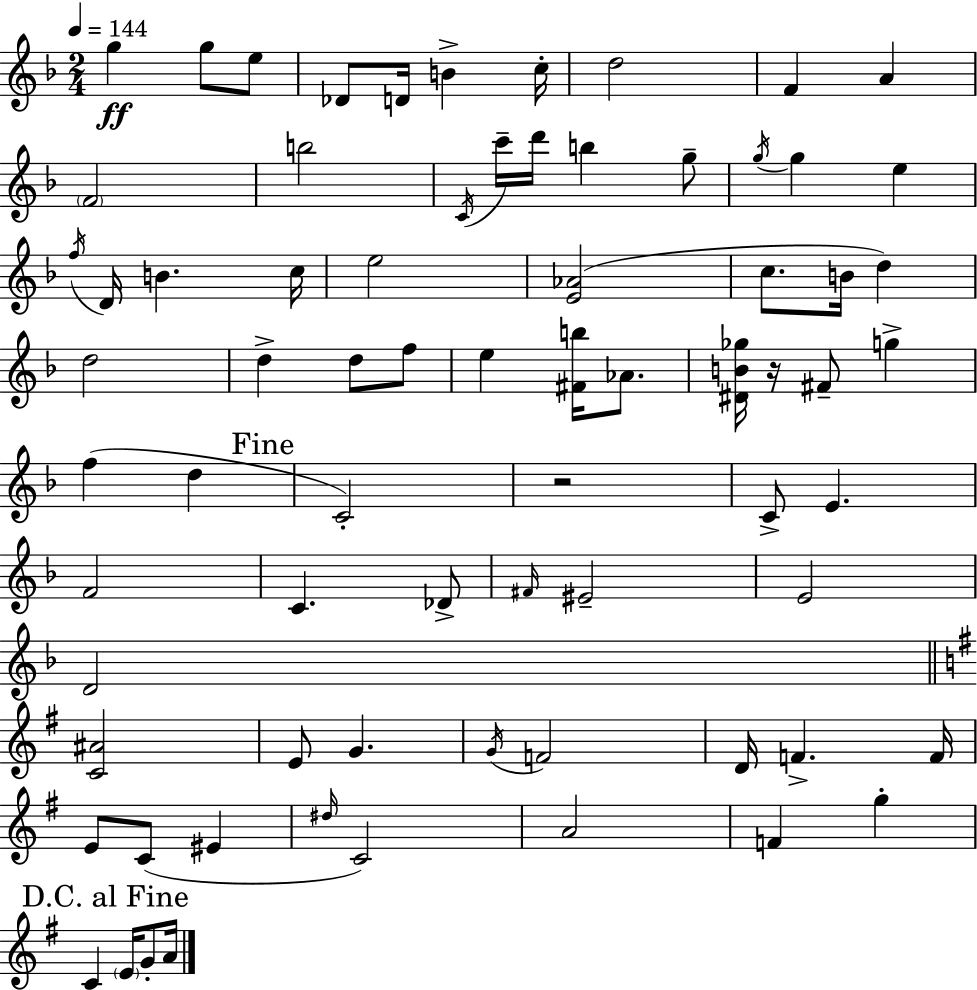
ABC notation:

X:1
T:
M:2/4
L:1/8
Q:1/4=144
K:Dm
!ff!g2 g e | _D =D/2 !accent!=B2 .c/2 | d4 | F2 A2 |
F4 | =b4 | {/C/2} !tenuto!c'/2 d'/2 =b2 !tenuto!g | {/g/2} g2 e2 |
{/f/2} D/2 =B3 c/2 | e4 | ([E_A]4 | c3/2 =B/2 d2) |
d4 | !accent!d2 d f | e2 [^F=b]/2 _A3/2 | [^D=B_g]/2 z/2 !tenuto!^F !accent!=g2 |
(f2 d2 "^Fine"| .C4) | z4 | !accent!C E3 |
F4 | C3 !accent!_D | {^F/2} !tenuto!^E4 | E4 |
D4 ||
K:G
[C^A]4 | E G3 | {/G/2} =F4 | D/2 !accent!=F3 =F/2 |
E (C ^E2 | {^d/2} C4) | A4 | =F2 .g2 |
C2 E/2 .G A/2 "^D.C. al Fine"|]